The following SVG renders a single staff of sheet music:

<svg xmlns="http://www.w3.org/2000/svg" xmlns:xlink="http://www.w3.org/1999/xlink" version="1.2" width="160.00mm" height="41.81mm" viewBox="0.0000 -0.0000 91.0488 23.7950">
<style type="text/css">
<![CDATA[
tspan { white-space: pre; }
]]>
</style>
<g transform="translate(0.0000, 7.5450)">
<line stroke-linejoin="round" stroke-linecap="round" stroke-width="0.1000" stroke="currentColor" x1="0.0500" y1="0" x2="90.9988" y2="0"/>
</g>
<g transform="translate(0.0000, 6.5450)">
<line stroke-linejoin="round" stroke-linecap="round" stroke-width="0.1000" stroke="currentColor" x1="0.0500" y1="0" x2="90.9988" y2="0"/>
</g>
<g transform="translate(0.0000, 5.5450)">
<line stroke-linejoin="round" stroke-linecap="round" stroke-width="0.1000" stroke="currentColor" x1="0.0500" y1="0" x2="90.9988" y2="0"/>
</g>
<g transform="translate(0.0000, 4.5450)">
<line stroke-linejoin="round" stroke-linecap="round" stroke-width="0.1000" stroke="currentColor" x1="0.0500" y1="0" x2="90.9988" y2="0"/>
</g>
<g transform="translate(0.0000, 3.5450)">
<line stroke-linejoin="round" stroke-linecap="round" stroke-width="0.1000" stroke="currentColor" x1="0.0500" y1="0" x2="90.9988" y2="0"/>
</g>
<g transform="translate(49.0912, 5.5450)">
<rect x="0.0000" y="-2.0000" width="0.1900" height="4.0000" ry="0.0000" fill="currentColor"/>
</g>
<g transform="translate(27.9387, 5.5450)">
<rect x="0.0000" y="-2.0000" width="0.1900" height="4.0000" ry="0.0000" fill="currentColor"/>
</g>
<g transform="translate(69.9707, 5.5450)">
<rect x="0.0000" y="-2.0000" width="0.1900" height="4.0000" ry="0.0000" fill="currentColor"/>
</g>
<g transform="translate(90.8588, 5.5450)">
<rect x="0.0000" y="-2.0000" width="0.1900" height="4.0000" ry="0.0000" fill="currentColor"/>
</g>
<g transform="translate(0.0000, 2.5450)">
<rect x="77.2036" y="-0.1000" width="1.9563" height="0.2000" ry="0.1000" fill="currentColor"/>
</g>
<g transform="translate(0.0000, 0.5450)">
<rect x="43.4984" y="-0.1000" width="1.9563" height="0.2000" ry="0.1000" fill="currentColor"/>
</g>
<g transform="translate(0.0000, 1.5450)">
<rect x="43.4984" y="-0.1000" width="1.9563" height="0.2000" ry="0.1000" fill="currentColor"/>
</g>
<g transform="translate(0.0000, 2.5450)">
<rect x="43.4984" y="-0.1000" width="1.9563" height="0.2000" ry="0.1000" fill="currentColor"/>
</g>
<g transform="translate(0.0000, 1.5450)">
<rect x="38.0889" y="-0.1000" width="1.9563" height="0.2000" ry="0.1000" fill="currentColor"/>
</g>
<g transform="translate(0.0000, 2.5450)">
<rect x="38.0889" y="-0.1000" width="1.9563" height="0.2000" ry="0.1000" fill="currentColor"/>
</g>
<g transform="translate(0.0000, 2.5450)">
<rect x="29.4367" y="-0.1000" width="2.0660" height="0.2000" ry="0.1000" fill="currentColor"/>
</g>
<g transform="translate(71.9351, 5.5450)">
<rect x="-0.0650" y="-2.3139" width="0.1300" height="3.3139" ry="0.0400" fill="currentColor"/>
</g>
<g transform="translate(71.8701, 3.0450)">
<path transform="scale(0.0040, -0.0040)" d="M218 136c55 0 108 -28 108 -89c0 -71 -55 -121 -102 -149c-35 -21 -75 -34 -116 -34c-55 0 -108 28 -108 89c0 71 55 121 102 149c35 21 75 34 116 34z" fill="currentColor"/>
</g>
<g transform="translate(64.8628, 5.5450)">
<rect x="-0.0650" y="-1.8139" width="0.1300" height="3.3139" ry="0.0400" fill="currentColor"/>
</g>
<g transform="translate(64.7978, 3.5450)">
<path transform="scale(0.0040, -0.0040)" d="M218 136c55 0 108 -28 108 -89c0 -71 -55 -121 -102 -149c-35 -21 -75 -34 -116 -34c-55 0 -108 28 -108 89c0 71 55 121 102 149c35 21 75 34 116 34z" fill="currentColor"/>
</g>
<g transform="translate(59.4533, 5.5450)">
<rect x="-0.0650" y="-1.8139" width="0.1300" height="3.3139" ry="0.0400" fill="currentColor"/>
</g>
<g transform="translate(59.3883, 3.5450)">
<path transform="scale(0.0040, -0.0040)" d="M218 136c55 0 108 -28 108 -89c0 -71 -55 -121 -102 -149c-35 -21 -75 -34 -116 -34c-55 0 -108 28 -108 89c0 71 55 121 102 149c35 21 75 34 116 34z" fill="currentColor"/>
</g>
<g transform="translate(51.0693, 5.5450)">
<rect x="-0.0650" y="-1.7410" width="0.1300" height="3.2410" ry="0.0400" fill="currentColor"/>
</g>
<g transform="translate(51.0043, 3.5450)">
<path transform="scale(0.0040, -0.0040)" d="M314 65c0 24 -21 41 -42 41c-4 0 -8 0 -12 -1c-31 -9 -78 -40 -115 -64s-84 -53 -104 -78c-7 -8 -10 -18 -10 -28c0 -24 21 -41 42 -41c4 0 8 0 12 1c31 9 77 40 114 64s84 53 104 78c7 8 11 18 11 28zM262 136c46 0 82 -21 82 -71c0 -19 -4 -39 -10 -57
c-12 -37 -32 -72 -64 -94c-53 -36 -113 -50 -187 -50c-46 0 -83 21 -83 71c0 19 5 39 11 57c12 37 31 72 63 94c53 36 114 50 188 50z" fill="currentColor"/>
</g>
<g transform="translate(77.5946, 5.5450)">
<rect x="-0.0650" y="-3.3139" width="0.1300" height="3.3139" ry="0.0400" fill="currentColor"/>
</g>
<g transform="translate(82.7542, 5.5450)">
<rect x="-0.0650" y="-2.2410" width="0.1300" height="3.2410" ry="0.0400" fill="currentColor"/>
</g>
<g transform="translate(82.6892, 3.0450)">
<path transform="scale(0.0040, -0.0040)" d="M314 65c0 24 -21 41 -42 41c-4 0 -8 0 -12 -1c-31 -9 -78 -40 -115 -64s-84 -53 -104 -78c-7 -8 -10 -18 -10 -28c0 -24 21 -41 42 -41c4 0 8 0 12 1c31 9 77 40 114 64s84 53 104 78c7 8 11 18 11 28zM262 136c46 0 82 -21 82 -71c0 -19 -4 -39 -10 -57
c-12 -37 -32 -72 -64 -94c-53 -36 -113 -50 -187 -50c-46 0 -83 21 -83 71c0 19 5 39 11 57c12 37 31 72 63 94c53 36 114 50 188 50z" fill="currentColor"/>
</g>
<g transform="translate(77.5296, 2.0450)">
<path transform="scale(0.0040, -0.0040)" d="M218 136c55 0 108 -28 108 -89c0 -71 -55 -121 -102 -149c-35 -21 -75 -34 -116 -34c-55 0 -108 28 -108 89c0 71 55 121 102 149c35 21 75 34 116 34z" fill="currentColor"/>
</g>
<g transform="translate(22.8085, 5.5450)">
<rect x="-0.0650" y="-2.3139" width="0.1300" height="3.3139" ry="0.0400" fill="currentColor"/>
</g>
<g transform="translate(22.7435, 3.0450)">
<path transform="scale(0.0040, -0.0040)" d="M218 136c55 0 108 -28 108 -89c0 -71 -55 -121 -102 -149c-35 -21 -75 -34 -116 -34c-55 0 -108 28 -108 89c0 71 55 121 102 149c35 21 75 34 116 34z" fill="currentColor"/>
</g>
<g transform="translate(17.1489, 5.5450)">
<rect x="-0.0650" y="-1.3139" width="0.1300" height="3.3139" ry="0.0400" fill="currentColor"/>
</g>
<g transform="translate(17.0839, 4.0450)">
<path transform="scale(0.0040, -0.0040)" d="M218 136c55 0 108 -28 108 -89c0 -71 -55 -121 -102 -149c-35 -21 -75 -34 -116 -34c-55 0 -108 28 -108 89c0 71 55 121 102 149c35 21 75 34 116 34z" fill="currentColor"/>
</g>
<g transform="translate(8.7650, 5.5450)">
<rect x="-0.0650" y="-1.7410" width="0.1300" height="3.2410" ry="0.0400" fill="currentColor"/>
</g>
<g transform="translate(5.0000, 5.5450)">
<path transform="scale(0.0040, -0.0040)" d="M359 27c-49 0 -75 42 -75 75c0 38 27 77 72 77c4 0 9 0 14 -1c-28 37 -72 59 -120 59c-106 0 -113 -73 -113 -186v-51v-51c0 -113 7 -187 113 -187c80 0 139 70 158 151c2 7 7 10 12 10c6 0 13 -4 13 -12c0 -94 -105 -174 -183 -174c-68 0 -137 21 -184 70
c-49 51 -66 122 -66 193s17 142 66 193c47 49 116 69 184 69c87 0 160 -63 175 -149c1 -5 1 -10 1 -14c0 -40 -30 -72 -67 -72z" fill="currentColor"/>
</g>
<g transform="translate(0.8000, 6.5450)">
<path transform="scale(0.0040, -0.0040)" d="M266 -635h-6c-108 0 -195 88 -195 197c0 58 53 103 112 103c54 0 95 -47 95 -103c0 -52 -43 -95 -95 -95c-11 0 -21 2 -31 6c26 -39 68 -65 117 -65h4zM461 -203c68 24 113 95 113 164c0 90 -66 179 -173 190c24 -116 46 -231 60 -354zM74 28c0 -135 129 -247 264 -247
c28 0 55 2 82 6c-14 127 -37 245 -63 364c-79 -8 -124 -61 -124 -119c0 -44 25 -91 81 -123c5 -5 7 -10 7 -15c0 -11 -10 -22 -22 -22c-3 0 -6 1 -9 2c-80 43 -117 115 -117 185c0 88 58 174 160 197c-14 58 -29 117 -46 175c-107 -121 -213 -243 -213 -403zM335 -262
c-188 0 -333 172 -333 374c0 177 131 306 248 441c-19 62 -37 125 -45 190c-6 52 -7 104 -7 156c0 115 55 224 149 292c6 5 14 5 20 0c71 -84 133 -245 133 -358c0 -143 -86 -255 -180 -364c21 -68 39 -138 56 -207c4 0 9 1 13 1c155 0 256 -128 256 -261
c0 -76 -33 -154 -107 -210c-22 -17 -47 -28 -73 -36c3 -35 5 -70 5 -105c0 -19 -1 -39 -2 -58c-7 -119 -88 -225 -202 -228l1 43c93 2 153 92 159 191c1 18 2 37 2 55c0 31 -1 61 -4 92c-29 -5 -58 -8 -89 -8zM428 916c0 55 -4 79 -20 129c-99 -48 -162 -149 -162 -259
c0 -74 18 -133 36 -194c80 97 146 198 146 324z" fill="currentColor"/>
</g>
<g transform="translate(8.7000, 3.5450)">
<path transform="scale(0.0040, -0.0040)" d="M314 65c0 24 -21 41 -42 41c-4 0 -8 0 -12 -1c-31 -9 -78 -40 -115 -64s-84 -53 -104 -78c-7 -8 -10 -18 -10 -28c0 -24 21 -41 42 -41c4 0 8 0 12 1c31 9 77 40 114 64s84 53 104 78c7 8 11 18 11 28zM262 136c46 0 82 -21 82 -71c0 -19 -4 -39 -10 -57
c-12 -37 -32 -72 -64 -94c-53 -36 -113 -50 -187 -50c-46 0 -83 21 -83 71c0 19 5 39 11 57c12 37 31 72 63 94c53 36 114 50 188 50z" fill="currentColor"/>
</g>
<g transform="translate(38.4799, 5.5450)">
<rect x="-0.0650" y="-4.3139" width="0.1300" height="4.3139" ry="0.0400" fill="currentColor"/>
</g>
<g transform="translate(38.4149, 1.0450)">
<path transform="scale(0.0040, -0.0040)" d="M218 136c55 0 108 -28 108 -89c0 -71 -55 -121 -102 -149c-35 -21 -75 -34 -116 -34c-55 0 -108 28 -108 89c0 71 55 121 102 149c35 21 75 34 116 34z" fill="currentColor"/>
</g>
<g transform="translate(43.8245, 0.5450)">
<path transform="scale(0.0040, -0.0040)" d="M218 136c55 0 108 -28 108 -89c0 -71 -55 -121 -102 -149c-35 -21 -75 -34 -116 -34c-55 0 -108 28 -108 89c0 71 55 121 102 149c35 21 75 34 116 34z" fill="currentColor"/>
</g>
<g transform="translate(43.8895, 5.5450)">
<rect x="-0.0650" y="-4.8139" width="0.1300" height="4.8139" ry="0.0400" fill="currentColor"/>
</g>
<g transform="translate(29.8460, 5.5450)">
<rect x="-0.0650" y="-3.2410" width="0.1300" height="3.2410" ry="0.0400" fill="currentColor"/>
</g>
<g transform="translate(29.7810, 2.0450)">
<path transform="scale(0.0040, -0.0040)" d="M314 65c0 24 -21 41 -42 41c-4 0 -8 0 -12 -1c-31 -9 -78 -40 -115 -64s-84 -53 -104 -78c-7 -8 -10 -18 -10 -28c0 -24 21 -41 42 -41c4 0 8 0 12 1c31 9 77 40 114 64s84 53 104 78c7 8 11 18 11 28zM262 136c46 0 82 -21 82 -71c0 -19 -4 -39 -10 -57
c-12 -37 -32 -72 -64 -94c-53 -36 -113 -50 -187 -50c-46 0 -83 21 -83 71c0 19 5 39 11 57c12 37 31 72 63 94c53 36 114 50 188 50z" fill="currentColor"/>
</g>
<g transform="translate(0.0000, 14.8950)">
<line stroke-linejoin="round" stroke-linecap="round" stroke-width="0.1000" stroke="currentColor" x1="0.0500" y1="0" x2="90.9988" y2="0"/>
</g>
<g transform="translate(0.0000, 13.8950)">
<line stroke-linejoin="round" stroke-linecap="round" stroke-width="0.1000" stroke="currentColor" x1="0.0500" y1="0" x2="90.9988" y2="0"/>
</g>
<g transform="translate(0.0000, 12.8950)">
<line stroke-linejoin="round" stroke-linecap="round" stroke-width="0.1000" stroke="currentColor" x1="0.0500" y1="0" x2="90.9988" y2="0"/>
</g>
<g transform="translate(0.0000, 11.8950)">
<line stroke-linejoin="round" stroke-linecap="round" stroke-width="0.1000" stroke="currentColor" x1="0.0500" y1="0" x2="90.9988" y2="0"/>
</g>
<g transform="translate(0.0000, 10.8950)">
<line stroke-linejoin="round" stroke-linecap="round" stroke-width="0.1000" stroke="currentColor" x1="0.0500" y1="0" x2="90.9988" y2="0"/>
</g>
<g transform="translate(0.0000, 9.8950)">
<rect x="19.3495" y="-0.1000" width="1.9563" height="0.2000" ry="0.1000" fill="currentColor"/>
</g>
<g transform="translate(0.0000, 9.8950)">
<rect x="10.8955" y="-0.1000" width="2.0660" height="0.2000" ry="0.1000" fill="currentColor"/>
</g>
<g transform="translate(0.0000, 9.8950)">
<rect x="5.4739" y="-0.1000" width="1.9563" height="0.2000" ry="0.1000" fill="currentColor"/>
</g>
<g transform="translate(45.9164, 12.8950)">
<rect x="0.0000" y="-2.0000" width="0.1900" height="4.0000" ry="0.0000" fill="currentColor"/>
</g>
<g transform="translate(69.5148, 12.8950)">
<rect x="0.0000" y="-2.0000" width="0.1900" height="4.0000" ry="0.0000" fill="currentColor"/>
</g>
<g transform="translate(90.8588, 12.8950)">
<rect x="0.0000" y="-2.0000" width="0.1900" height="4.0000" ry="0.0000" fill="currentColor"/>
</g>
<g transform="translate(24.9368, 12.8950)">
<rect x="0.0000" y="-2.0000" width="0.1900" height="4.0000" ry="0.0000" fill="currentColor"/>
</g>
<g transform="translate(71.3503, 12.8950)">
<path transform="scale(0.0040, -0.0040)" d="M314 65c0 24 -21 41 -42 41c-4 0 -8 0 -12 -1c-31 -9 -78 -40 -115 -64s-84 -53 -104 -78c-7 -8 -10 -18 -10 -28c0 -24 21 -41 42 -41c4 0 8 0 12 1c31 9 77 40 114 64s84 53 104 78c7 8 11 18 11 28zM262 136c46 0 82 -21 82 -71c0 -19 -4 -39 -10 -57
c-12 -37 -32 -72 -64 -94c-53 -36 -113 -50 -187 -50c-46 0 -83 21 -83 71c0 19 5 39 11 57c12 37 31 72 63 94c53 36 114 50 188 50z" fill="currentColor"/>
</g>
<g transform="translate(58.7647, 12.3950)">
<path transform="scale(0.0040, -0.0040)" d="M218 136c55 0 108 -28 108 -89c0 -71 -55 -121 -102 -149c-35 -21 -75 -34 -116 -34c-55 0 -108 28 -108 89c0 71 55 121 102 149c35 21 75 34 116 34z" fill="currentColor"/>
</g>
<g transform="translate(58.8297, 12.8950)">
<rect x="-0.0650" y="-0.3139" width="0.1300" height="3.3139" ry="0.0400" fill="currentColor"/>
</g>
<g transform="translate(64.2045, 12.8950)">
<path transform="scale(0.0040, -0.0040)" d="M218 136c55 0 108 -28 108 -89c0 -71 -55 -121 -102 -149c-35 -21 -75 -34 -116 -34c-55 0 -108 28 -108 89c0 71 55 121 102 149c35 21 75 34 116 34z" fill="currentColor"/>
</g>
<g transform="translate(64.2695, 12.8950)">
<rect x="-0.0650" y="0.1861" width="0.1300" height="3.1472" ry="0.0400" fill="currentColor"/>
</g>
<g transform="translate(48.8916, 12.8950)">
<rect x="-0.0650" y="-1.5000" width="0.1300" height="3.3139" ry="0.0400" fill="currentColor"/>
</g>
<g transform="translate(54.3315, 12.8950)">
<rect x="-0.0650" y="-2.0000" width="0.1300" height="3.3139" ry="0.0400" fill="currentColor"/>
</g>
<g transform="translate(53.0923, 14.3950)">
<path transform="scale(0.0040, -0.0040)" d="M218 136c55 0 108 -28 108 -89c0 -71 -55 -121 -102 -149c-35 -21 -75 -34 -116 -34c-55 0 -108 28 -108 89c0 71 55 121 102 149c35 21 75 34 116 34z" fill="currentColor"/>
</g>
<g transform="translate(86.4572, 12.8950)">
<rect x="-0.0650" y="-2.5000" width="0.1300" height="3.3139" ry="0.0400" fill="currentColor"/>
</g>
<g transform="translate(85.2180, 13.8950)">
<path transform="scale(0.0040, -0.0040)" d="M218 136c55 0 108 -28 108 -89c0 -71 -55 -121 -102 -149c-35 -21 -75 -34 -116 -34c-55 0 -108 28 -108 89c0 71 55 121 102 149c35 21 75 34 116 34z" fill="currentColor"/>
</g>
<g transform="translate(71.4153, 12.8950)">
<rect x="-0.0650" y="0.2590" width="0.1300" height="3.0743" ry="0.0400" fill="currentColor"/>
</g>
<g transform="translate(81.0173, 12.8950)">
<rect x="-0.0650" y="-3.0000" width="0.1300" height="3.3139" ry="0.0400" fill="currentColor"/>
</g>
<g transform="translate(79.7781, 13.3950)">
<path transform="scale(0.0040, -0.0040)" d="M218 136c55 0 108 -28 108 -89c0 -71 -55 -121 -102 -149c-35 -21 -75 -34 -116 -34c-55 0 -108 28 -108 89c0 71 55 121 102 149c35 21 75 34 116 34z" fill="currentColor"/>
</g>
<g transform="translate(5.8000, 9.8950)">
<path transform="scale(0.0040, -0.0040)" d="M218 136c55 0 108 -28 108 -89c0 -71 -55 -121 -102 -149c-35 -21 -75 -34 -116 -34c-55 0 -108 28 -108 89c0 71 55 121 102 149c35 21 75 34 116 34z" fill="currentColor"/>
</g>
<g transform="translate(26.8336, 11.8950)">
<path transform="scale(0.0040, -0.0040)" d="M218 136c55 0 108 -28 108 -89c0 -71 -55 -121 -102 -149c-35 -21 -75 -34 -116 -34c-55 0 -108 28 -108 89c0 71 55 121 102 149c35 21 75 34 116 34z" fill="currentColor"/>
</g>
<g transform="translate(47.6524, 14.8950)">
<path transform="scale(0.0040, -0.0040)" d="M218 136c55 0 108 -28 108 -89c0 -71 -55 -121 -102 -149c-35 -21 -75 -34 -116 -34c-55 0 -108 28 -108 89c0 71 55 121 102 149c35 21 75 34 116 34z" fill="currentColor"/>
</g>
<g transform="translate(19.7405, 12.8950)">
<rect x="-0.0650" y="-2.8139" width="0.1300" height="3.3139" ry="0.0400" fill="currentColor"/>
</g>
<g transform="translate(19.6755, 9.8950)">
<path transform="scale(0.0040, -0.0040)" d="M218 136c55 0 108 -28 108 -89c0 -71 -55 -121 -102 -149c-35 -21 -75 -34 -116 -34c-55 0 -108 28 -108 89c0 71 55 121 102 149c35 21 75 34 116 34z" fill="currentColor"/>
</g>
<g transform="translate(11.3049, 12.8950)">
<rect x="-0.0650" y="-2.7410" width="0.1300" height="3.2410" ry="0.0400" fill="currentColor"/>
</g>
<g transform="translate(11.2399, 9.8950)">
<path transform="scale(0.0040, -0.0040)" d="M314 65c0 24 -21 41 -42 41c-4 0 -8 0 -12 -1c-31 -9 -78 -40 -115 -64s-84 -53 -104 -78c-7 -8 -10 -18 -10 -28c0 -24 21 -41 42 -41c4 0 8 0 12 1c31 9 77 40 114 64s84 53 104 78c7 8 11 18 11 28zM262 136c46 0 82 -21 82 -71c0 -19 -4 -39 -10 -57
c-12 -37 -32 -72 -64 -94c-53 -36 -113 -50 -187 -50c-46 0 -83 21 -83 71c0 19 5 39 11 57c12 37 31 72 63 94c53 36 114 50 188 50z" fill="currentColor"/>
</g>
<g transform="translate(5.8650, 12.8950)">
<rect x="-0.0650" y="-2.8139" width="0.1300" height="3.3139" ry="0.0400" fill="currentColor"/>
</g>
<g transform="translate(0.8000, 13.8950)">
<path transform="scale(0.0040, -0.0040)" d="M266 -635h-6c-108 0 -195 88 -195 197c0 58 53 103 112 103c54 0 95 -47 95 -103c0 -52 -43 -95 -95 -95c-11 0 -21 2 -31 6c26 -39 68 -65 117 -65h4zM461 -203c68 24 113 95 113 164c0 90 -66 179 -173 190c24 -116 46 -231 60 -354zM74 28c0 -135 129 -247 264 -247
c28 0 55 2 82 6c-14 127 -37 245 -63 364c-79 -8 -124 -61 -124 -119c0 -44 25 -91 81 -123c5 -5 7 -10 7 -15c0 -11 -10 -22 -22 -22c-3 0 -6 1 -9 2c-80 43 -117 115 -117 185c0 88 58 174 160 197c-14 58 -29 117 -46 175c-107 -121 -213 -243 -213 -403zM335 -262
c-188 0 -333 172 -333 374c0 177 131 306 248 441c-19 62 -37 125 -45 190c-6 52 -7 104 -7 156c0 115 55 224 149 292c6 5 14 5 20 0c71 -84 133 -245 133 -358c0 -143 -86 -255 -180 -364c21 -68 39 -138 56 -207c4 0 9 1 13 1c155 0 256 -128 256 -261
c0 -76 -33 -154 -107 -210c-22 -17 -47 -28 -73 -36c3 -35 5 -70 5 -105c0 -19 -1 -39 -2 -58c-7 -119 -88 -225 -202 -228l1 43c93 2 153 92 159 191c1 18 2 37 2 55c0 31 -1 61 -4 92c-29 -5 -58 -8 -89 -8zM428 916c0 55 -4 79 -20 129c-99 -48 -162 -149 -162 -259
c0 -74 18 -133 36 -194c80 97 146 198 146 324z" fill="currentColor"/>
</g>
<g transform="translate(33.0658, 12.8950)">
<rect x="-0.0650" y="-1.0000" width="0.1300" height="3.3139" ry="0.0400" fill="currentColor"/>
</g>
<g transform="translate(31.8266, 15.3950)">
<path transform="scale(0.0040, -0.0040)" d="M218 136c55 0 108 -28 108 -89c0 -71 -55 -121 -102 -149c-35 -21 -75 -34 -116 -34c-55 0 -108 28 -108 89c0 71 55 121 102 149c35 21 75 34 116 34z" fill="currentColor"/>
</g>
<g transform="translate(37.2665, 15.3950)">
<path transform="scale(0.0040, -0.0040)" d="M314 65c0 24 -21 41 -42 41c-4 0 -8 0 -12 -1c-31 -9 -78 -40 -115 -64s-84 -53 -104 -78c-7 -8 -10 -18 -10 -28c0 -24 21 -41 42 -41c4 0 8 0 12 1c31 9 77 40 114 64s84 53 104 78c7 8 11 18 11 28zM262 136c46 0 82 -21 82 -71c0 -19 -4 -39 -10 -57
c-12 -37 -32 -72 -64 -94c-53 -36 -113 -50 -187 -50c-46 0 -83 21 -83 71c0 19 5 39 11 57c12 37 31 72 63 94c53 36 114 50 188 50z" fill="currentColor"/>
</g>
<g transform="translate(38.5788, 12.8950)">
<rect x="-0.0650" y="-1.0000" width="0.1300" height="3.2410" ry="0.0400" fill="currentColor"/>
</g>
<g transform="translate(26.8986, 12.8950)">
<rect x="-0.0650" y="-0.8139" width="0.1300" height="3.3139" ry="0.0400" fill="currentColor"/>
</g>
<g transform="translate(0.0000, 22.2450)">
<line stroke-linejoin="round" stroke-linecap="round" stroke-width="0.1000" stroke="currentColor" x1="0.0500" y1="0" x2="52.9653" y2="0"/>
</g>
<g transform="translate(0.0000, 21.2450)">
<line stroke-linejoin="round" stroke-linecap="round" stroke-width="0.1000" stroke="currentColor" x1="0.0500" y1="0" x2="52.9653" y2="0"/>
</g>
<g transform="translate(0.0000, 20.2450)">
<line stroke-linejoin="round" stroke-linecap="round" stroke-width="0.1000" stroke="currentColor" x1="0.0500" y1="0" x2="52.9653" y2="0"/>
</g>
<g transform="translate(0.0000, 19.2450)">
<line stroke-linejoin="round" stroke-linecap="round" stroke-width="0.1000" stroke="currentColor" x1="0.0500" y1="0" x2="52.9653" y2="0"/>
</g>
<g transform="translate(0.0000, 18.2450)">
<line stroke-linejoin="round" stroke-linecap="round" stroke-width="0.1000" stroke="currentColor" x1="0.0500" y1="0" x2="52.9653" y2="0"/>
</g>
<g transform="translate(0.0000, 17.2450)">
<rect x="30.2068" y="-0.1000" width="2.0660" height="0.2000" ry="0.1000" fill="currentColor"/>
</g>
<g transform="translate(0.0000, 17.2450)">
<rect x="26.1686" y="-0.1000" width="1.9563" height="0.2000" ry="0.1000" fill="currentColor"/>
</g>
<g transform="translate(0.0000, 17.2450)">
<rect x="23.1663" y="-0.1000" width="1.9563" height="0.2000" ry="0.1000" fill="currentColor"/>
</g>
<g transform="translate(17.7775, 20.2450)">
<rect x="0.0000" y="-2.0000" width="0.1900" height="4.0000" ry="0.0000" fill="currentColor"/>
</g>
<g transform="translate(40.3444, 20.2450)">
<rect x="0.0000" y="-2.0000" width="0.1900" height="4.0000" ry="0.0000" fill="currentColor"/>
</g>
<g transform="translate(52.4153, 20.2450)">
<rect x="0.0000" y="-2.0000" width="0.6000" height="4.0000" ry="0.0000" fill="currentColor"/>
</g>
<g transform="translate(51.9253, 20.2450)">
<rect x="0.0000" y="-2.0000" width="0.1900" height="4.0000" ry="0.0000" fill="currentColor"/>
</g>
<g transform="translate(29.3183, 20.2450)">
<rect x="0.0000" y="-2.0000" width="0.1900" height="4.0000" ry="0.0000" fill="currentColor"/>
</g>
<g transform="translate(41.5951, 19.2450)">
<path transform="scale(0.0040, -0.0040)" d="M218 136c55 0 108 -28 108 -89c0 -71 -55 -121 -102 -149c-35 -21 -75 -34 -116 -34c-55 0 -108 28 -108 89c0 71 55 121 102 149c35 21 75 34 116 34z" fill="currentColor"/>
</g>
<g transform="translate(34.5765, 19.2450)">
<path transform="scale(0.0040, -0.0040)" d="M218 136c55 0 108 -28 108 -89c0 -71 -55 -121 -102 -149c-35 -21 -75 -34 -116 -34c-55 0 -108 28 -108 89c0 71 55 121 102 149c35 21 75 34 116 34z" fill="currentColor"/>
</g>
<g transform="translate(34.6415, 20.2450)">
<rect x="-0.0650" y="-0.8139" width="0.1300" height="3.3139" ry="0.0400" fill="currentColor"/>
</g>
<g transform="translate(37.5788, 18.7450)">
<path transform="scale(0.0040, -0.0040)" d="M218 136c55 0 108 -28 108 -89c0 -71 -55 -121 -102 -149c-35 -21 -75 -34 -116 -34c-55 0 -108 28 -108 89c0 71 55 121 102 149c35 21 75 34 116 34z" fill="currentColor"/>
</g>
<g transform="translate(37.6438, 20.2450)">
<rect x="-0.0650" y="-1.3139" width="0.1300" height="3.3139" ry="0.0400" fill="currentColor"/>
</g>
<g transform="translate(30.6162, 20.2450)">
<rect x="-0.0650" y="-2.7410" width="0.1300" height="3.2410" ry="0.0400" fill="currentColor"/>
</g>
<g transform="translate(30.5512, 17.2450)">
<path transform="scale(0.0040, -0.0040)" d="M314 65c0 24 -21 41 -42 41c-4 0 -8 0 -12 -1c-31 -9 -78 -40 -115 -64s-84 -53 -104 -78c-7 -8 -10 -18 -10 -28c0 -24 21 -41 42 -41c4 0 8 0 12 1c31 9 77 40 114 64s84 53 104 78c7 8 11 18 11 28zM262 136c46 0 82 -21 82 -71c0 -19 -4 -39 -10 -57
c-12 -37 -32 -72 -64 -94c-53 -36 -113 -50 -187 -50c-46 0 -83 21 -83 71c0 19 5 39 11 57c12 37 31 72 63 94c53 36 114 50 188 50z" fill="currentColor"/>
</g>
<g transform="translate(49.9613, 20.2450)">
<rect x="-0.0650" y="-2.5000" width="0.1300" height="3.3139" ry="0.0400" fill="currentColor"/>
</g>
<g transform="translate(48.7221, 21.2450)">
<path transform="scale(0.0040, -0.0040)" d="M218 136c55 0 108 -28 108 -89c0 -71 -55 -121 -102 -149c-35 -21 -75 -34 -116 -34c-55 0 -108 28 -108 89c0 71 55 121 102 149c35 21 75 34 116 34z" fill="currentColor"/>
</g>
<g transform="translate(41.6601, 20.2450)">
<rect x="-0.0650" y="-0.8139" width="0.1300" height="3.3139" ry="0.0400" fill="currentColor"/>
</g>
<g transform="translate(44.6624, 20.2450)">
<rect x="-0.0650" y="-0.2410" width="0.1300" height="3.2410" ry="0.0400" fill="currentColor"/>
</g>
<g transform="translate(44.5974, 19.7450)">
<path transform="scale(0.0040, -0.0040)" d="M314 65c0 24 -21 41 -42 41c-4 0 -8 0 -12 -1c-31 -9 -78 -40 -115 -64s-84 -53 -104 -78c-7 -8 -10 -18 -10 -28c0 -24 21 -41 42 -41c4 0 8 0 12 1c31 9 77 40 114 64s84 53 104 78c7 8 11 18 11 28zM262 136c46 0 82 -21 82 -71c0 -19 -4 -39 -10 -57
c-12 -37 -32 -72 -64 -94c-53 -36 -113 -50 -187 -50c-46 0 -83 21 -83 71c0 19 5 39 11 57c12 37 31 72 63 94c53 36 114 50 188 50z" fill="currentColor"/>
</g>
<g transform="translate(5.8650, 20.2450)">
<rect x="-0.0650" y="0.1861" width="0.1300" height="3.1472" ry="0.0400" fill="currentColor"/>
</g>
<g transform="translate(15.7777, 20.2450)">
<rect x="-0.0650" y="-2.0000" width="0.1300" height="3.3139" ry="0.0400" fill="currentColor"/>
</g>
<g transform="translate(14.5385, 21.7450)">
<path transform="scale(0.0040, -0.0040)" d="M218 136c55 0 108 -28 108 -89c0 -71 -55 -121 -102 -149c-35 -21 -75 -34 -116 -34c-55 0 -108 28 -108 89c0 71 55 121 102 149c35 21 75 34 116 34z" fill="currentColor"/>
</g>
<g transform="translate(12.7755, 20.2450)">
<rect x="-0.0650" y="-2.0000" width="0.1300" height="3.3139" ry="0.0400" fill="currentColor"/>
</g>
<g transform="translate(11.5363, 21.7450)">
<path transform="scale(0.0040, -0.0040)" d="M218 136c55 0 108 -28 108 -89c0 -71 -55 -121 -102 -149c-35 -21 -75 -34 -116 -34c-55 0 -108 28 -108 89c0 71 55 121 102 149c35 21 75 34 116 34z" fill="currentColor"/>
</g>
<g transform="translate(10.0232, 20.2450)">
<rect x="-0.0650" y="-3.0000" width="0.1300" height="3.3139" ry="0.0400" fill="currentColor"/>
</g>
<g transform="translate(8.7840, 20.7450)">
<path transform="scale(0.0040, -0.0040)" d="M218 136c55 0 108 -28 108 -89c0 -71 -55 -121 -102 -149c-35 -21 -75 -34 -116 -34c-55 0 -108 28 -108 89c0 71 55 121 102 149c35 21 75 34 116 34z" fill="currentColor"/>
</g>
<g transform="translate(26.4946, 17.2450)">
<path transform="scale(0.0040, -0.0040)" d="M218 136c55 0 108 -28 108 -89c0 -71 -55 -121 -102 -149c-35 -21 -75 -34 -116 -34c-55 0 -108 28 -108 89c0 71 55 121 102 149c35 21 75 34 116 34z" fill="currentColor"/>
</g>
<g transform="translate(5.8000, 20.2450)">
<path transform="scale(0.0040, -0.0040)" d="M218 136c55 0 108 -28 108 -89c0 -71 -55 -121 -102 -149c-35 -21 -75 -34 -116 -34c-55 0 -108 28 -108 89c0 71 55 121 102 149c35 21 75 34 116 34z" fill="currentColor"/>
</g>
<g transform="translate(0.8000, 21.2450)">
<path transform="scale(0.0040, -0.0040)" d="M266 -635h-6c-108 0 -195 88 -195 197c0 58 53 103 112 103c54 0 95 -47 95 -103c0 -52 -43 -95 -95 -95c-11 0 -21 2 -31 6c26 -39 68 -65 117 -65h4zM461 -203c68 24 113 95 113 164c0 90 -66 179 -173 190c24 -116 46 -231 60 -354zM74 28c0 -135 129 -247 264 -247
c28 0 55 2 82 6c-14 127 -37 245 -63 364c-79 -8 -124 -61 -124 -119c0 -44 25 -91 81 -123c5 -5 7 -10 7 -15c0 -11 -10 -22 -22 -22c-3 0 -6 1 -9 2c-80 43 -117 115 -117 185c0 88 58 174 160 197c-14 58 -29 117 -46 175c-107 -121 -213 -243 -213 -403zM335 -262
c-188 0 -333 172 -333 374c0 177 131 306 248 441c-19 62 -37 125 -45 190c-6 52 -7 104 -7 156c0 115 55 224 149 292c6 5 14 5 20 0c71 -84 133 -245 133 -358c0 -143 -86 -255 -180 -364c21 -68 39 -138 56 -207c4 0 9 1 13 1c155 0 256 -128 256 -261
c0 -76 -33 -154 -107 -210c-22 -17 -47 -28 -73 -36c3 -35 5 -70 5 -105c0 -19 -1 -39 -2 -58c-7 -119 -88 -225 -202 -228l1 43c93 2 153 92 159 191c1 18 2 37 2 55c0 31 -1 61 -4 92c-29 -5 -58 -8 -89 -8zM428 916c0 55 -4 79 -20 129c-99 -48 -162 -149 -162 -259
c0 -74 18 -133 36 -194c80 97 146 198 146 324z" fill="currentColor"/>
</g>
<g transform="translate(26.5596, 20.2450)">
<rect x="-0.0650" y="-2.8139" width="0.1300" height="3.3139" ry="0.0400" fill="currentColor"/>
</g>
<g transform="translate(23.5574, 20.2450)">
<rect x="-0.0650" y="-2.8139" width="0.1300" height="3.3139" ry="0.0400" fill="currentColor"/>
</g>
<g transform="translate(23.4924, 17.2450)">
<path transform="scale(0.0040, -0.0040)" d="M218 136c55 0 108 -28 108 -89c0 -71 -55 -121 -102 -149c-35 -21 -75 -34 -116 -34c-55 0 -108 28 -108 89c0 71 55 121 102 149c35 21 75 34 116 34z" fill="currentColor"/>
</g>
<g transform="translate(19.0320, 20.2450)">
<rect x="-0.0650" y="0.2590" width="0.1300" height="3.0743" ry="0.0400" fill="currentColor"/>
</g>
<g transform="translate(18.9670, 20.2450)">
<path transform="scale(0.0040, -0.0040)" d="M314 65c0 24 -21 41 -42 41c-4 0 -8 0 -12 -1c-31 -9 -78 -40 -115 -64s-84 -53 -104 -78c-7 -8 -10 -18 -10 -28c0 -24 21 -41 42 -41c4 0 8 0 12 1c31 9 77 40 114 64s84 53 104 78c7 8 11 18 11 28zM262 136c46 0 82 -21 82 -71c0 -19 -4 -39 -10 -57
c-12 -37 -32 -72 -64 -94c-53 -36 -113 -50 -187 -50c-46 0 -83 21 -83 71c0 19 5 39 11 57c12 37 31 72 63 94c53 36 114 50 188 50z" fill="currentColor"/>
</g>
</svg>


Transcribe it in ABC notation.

X:1
T:
M:C
L:1/8
K:C
f4 e2 g2 | b4 d'2 e'2 | f4 f2 f2 | g2 b2 g4 |
a2 a4 a2 | d2 D2 D4 | E2 F2 c2 B2 | B4 A2 G2 |
B2 A2 F2 F2 | B4 a2 a2 | a4 d2 e2 | d2 c4 G2 |]